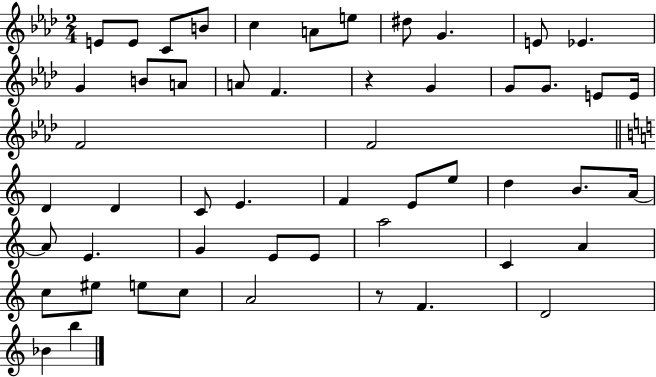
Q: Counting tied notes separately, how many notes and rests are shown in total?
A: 52